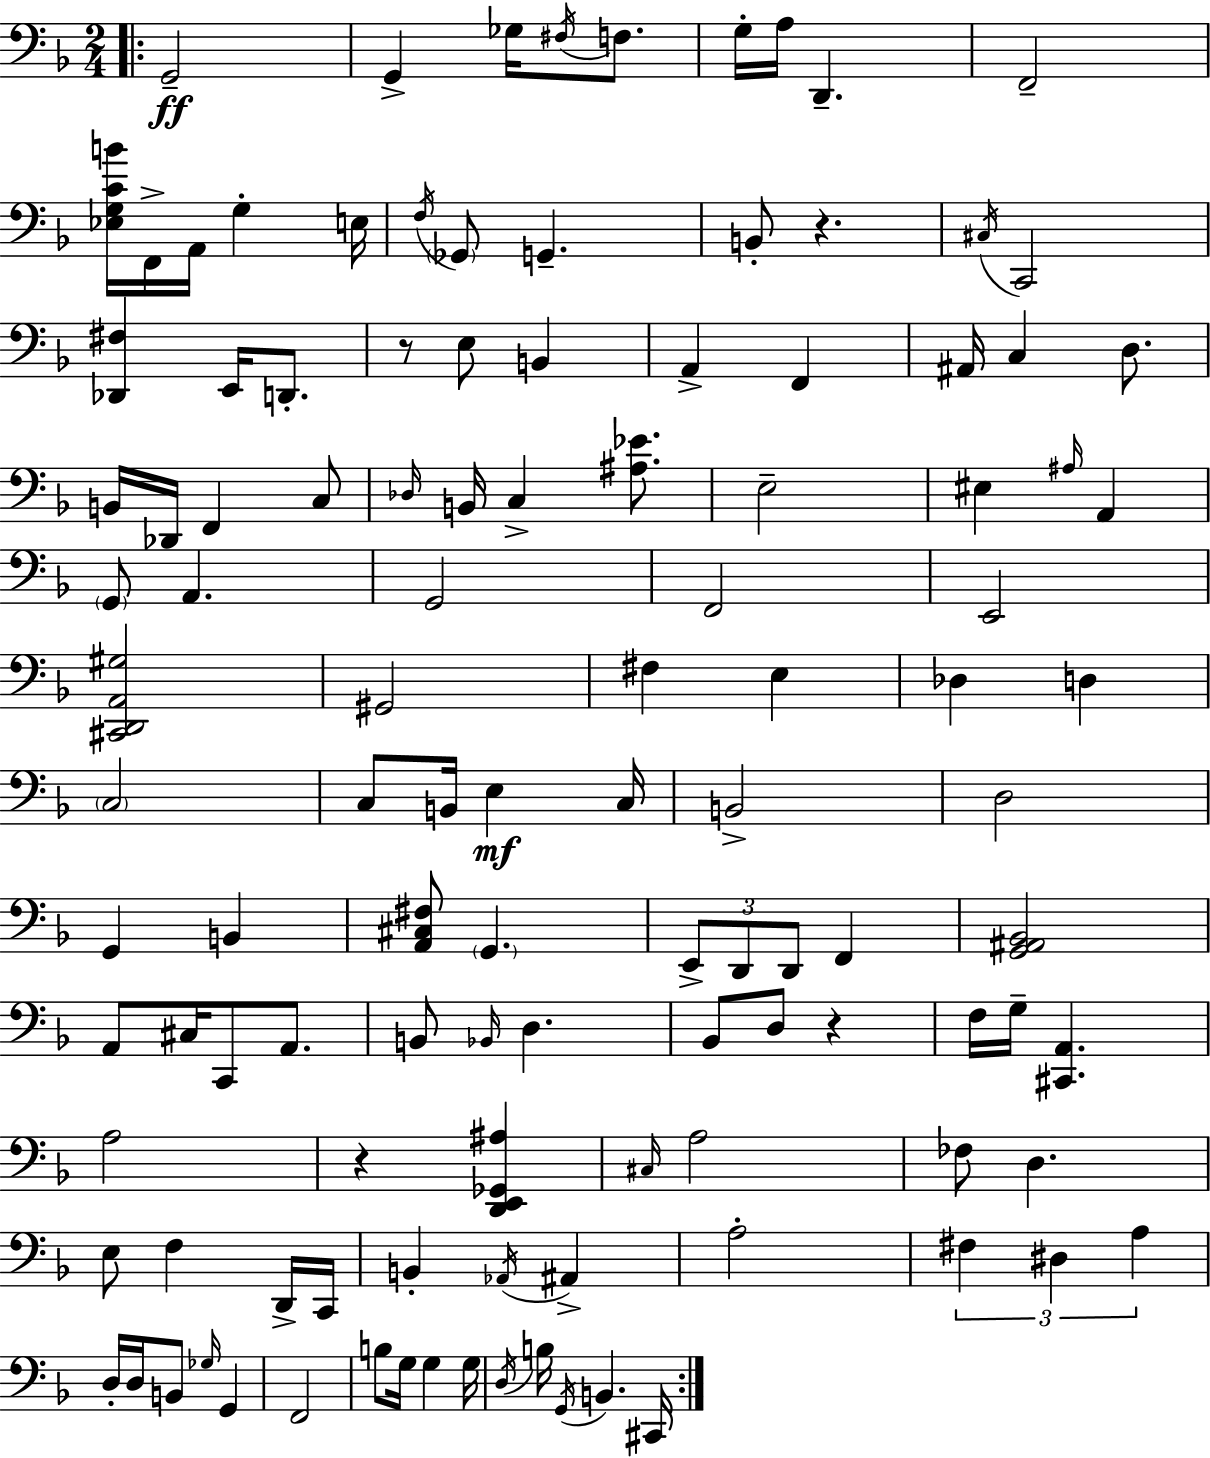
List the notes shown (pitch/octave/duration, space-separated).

G2/h G2/q Gb3/s {F#3/s} F3/e. G3/s A3/s D2/q. F2/h [Eb3,G3,C4,B4]/s F2/s A2/s G3/q E3/s {F3/s} Gb2/e G2/q. B2/e R/q. {C#3/s} C2/h [Db2,F#3]/q E2/s D2/e. R/e E3/e B2/q A2/q F2/q A#2/s C3/q D3/e. B2/s Db2/s F2/q C3/e {Db3/s} B2/s C3/q [A#3,Eb4]/e. E3/h E#3/q {A#3/s} A2/q G2/e A2/q. G2/h F2/h E2/h [C#2,D2,A2,G#3]/h G#2/h F#3/q E3/q Db3/q D3/q C3/h C3/e B2/s E3/q C3/s B2/h D3/h G2/q B2/q [A2,C#3,F#3]/e G2/q. 3(E2/e D2/e D2/e) F2/q [G2,A#2,Bb2]/h A2/e C#3/s C2/e A2/e. B2/e {Bb2/s} D3/q. Bb2/e D3/e R/q F3/s G3/s [C#2,A2]/q. A3/h R/q [D2,E2,Gb2,A#3]/q {C#3/s} A3/h Fb3/e D3/q. E3/e F3/q D2/s C2/s B2/q {Ab2/s} A#2/q A3/h 3(F#3/q D#3/q A3/q) D3/s D3/s B2/e {Gb3/s} G2/q F2/h B3/e G3/s G3/q G3/s {D3/s} B3/s {G2/s} B2/q. C#2/s